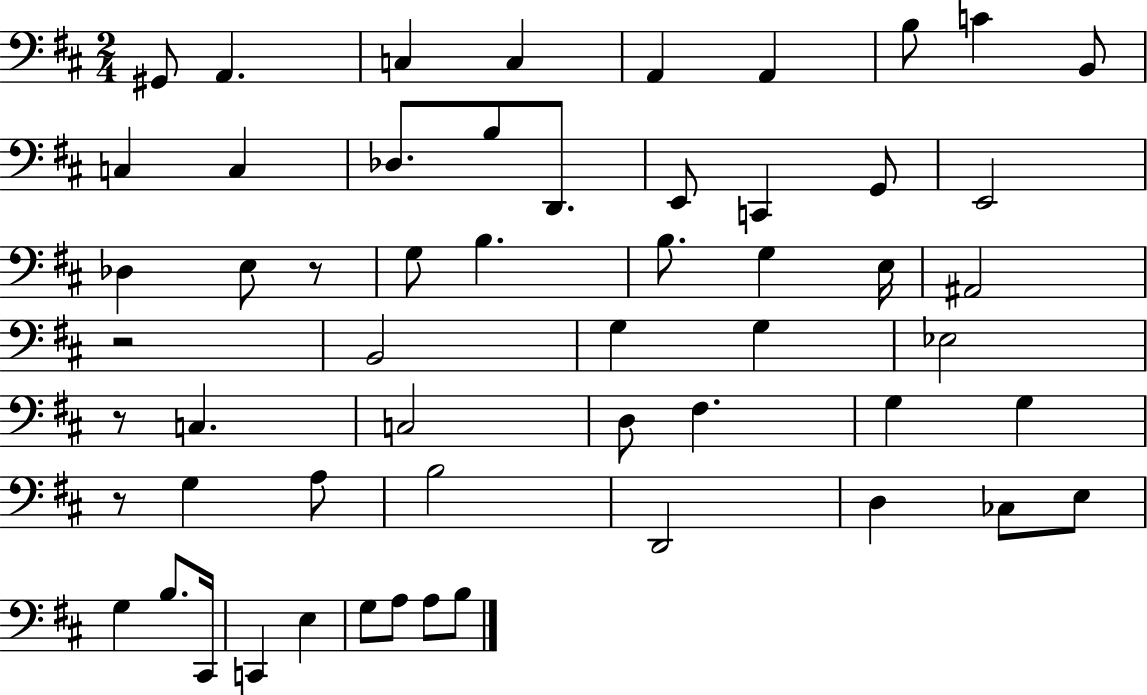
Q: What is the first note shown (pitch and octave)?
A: G#2